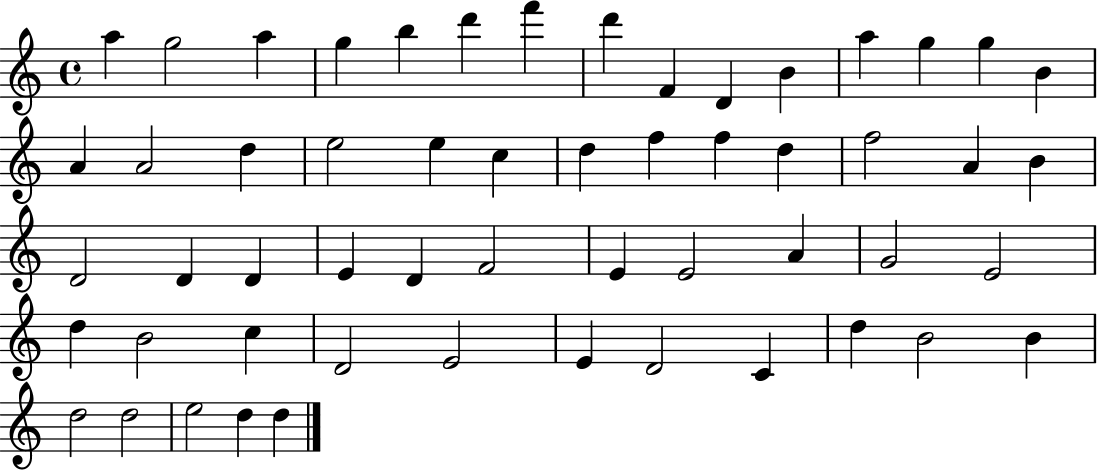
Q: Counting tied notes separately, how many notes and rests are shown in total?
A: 55